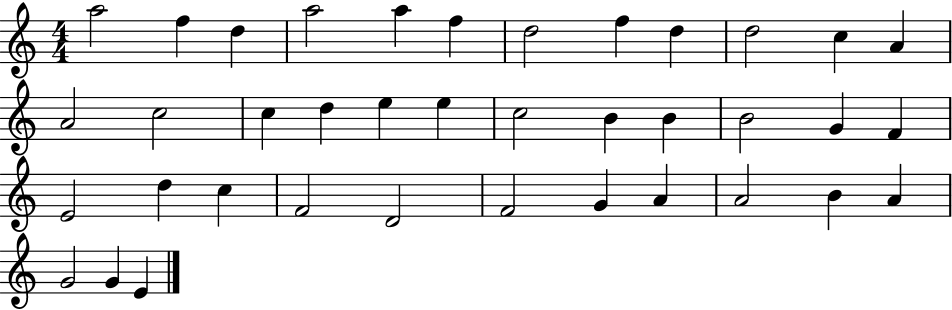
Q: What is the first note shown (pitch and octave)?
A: A5